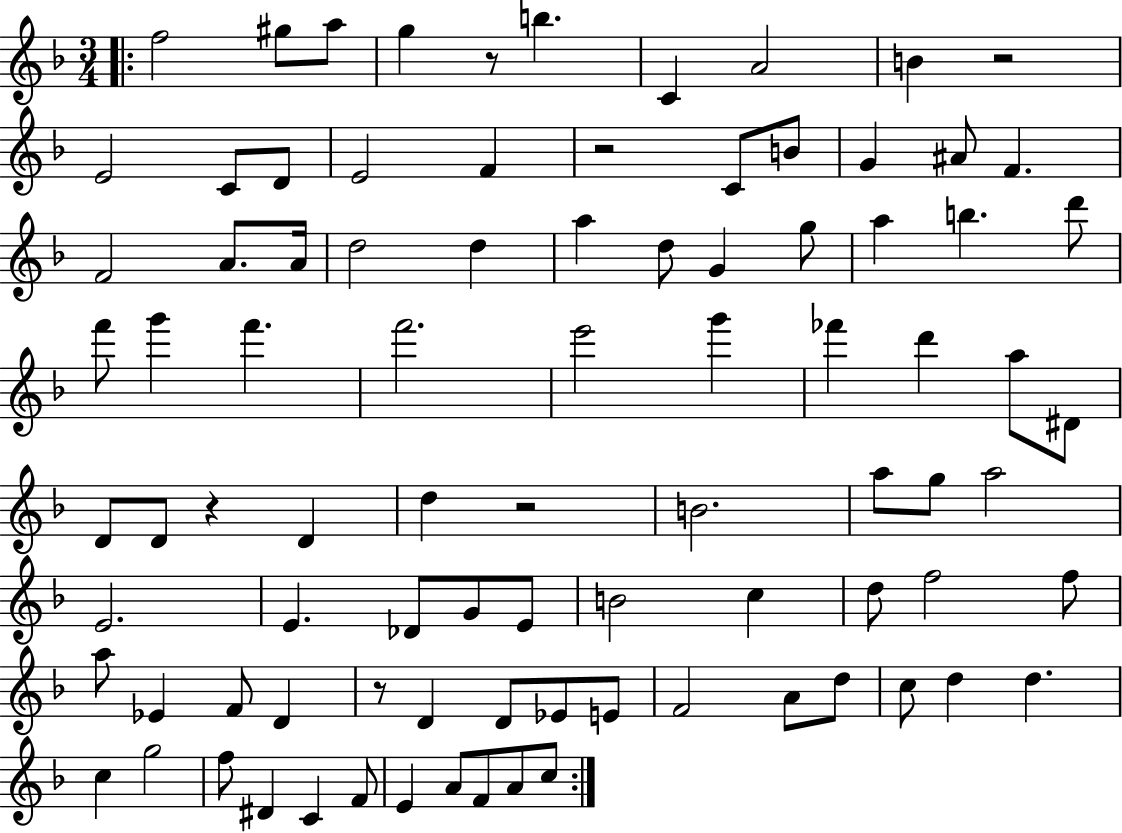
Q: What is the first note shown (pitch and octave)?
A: F5